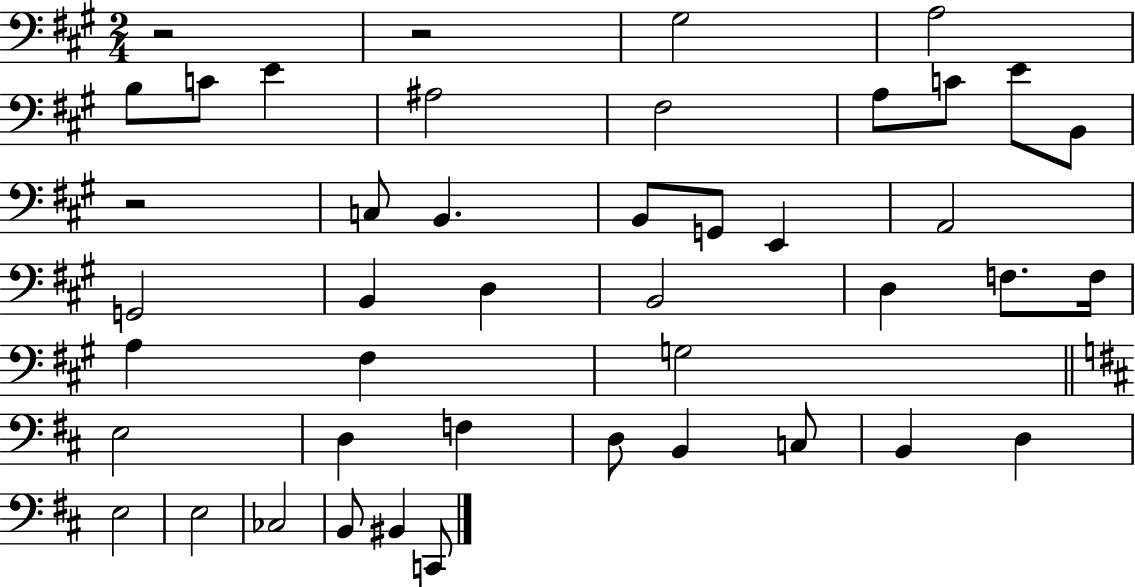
R/h R/h G#3/h A3/h B3/e C4/e E4/q A#3/h F#3/h A3/e C4/e E4/e B2/e R/h C3/e B2/q. B2/e G2/e E2/q A2/h G2/h B2/q D3/q B2/h D3/q F3/e. F3/s A3/q F#3/q G3/h E3/h D3/q F3/q D3/e B2/q C3/e B2/q D3/q E3/h E3/h Cb3/h B2/e B#2/q C2/e